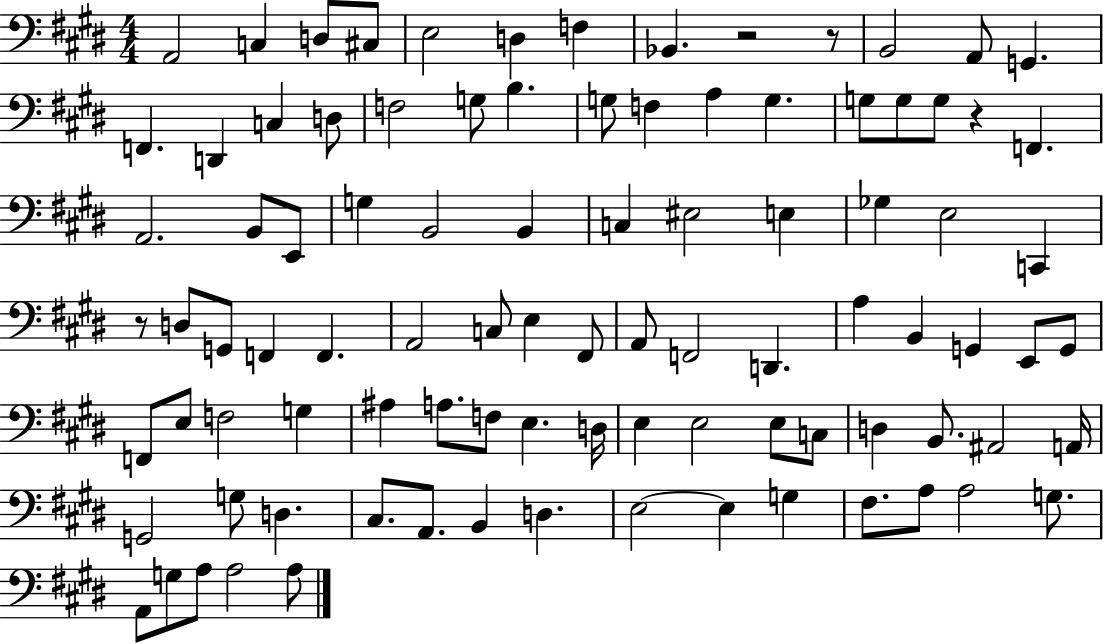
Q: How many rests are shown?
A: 4